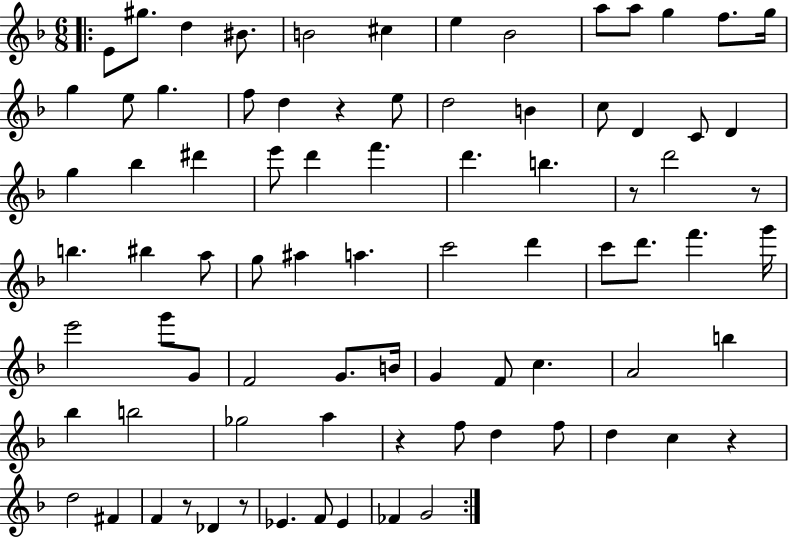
X:1
T:
M:6/8
L:1/8
K:F
|: E ^g3/2 d2 ^B3/2 | =B4 ^c2 | e2 B4 | a a g2 f3/2 g/2 |
g2 e g3 | f d2 z2 e | d4 =B2 | c D2 C D2 |
g2 b2 ^d'2 | e' d'2 f'3 | d'3 =b3 | z d'4 z |
=b3 ^b2 a | g ^a2 =a3 | c'4 d'2 | c' d'3/2 f'3 g'/2 |
e'4 g' G | F4 G3/2 =B/2 | G2 F c3 | A4 =b2 |
b2 =b4 | _g4 a2 | z2 f d2 f | d2 c2 z2 |
d4 ^F2 | F2 z _D2 z | _E3 F _E2 | _F2 G4 :|